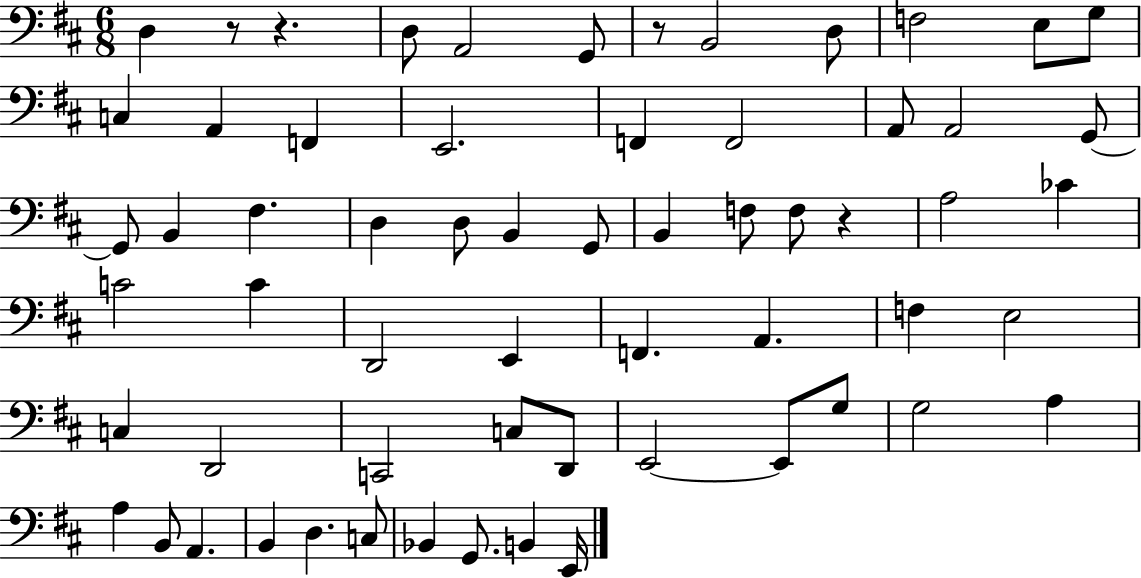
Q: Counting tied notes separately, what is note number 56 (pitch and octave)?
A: G2